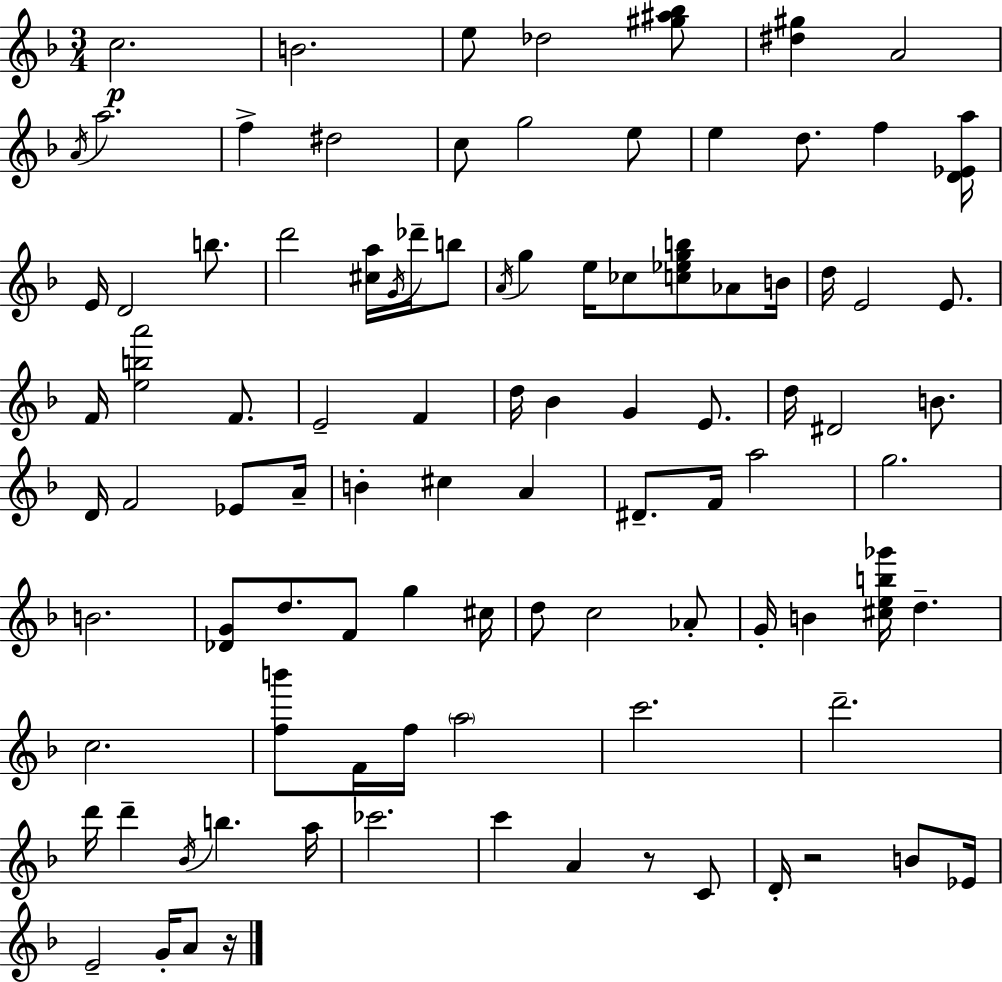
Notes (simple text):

C5/h. B4/h. E5/e Db5/h [G#5,A#5,Bb5]/e [D#5,G#5]/q A4/h {A4/s} A5/h. F5/q D#5/h C5/e G5/h E5/e E5/q D5/e. F5/q [D4,Eb4,A5]/s E4/s D4/h B5/e. D6/h [C#5,A5]/s {G4/s} Db6/s B5/e {A4/s} G5/q E5/s Cb5/e [C5,Eb5,G5,B5]/e Ab4/e B4/s D5/s E4/h E4/e. F4/s [E5,B5,A6]/h F4/e. E4/h F4/q D5/s Bb4/q G4/q E4/e. D5/s D#4/h B4/e. D4/s F4/h Eb4/e A4/s B4/q C#5/q A4/q D#4/e. F4/s A5/h G5/h. B4/h. [Db4,G4]/e D5/e. F4/e G5/q C#5/s D5/e C5/h Ab4/e G4/s B4/q [C#5,E5,B5,Gb6]/s D5/q. C5/h. [F5,B6]/e F4/s F5/s A5/h C6/h. D6/h. D6/s D6/q {Bb4/s} B5/q. A5/s Cb6/h. C6/q A4/q R/e C4/e D4/s R/h B4/e Eb4/s E4/h G4/s A4/e R/s